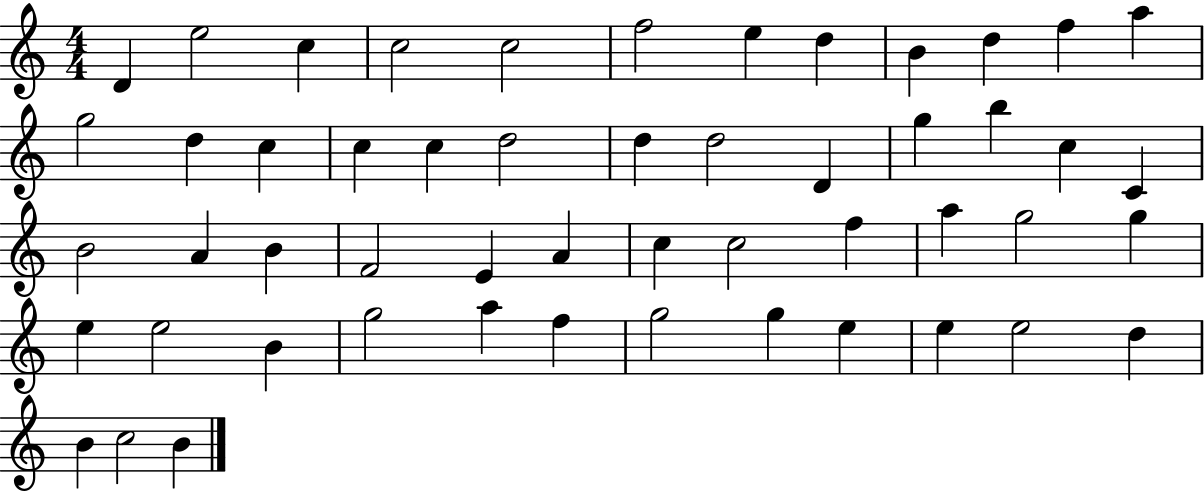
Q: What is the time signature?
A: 4/4